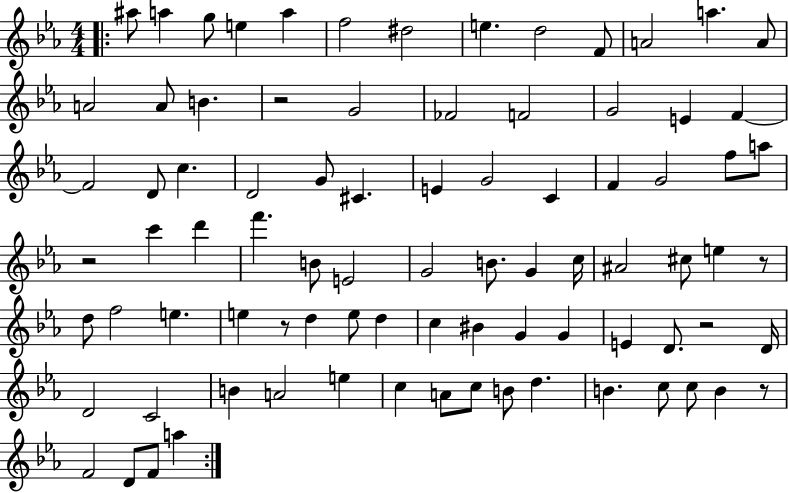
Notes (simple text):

A#5/e A5/q G5/e E5/q A5/q F5/h D#5/h E5/q. D5/h F4/e A4/h A5/q. A4/e A4/h A4/e B4/q. R/h G4/h Fb4/h F4/h G4/h E4/q F4/q F4/h D4/e C5/q. D4/h G4/e C#4/q. E4/q G4/h C4/q F4/q G4/h F5/e A5/e R/h C6/q D6/q F6/q. B4/e E4/h G4/h B4/e. G4/q C5/s A#4/h C#5/e E5/q R/e D5/e F5/h E5/q. E5/q R/e D5/q E5/e D5/q C5/q B#4/q G4/q G4/q E4/q D4/e. R/h D4/s D4/h C4/h B4/q A4/h E5/q C5/q A4/e C5/e B4/e D5/q. B4/q. C5/e C5/e B4/q R/e F4/h D4/e F4/e A5/q